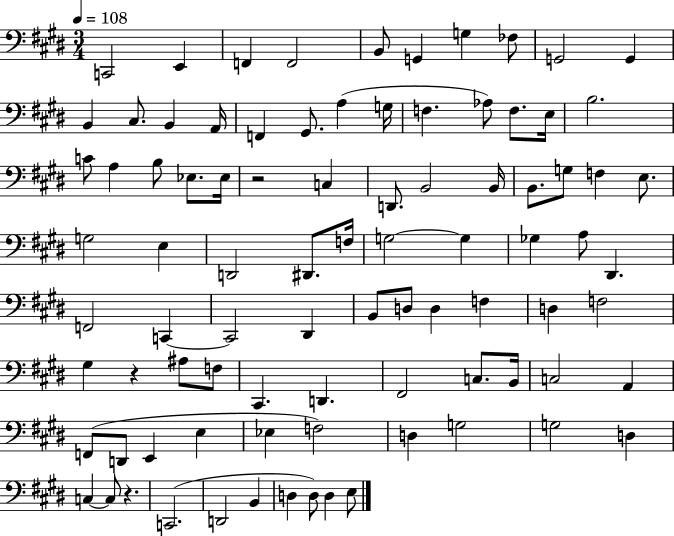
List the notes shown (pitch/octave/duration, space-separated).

C2/h E2/q F2/q F2/h B2/e G2/q G3/q Fb3/e G2/h G2/q B2/q C#3/e. B2/q A2/s F2/q G#2/e. A3/q G3/s F3/q. Ab3/e F3/e. E3/s B3/h. C4/e A3/q B3/e Eb3/e. Eb3/s R/h C3/q D2/e. B2/h B2/s B2/e. G3/e F3/q E3/e. G3/h E3/q D2/h D#2/e. F3/s G3/h G3/q Gb3/q A3/e D#2/q. F2/h C2/q C2/h D#2/q B2/e D3/e D3/q F3/q D3/q F3/h G#3/q R/q A#3/e F3/e C#2/q. D2/q. F#2/h C3/e. B2/s C3/h A2/q F2/e D2/e E2/q E3/q Eb3/q F3/h D3/q G3/h G3/h D3/q C3/q C3/e R/q. C2/h. D2/h B2/q D3/q D3/e D3/q E3/e